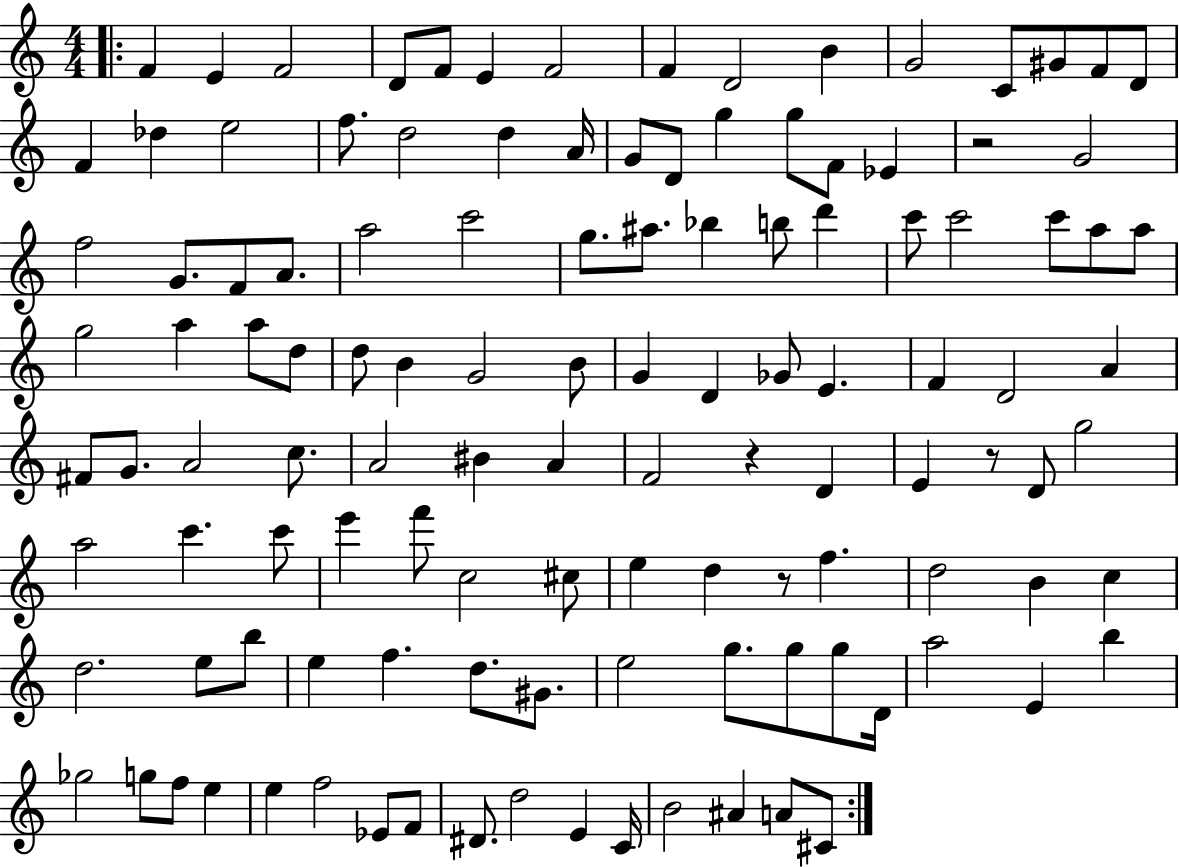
{
  \clef treble
  \numericTimeSignature
  \time 4/4
  \key c \major
  \repeat volta 2 { \bar ".|:" f'4 e'4 f'2 | d'8 f'8 e'4 f'2 | f'4 d'2 b'4 | g'2 c'8 gis'8 f'8 d'8 | \break f'4 des''4 e''2 | f''8. d''2 d''4 a'16 | g'8 d'8 g''4 g''8 f'8 ees'4 | r2 g'2 | \break f''2 g'8. f'8 a'8. | a''2 c'''2 | g''8. ais''8. bes''4 b''8 d'''4 | c'''8 c'''2 c'''8 a''8 a''8 | \break g''2 a''4 a''8 d''8 | d''8 b'4 g'2 b'8 | g'4 d'4 ges'8 e'4. | f'4 d'2 a'4 | \break fis'8 g'8. a'2 c''8. | a'2 bis'4 a'4 | f'2 r4 d'4 | e'4 r8 d'8 g''2 | \break a''2 c'''4. c'''8 | e'''4 f'''8 c''2 cis''8 | e''4 d''4 r8 f''4. | d''2 b'4 c''4 | \break d''2. e''8 b''8 | e''4 f''4. d''8. gis'8. | e''2 g''8. g''8 g''8 d'16 | a''2 e'4 b''4 | \break ges''2 g''8 f''8 e''4 | e''4 f''2 ees'8 f'8 | dis'8. d''2 e'4 c'16 | b'2 ais'4 a'8 cis'8 | \break }
}